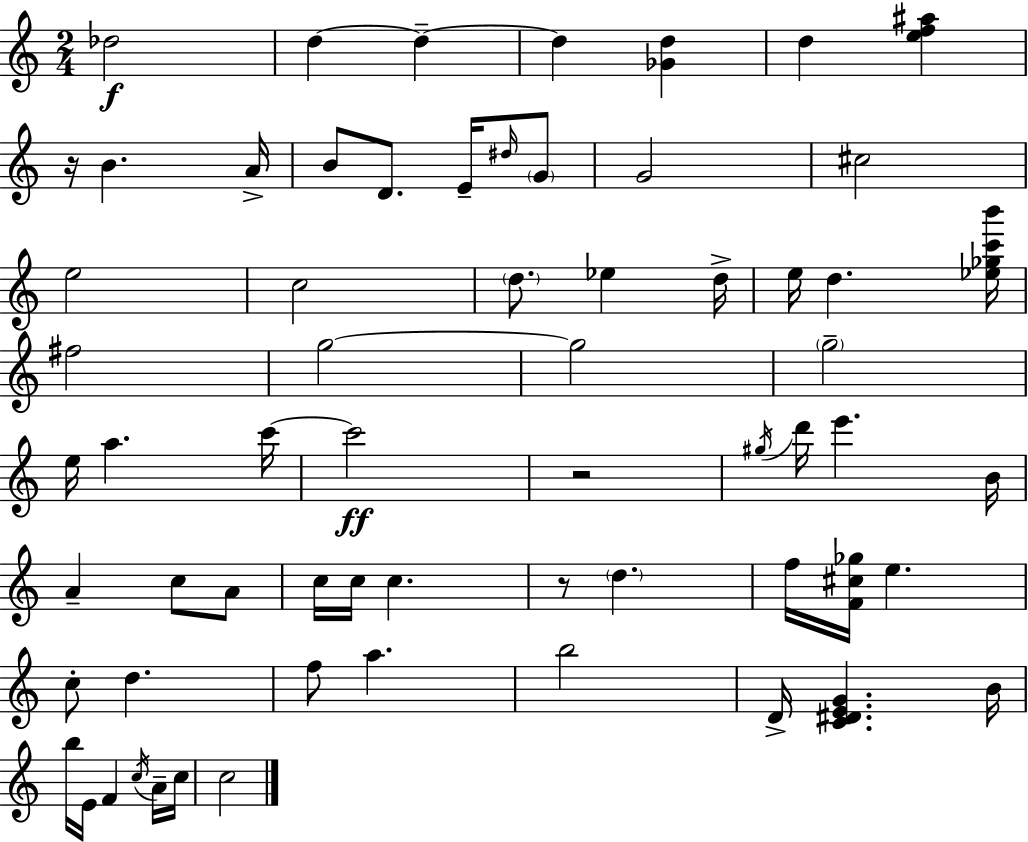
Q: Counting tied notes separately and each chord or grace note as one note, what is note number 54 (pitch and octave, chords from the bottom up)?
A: B4